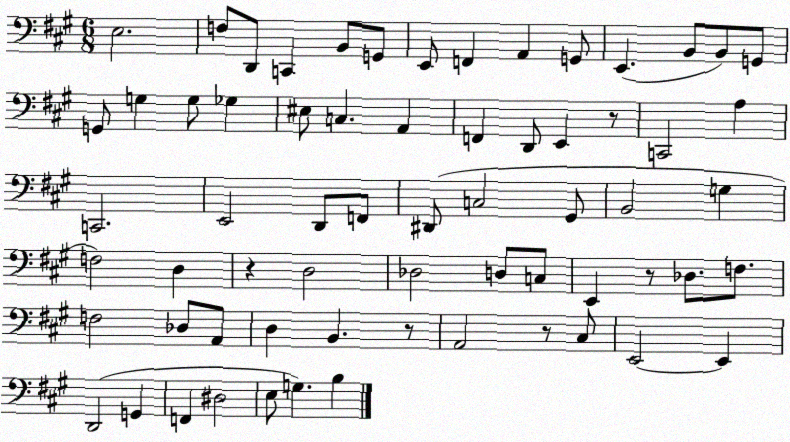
X:1
T:
M:6/8
L:1/8
K:A clef=bass
E,6 | =F, D,, =C,,2 B,, =G,, | E,, =F,,2 A,,2 =G,, | (E,,3 B,, B,,) =G,, |
=G,, =G,2 =G, _G,2 | ^E, =C,3 A,,2 | =F,,2 D,, E,,2 z | =C,,4 A,2 |
=C,,6 | E,,4 D,, =F,, | (^D,, =C,4 G,, | B,,4 =G,2 |
=F,4) D,2 | z2 D,4 | _D,4 =D, =C, | E,,2 z _D,3/2 =F,3/2 |
=F,4 _D, A,, | D,2 B,,3 z | A,,4 z C, | E,,4- E,,2 |
(D,,4 =G,,2 | =F,,2 ^D,4 | E, =G,3) B,2 |]